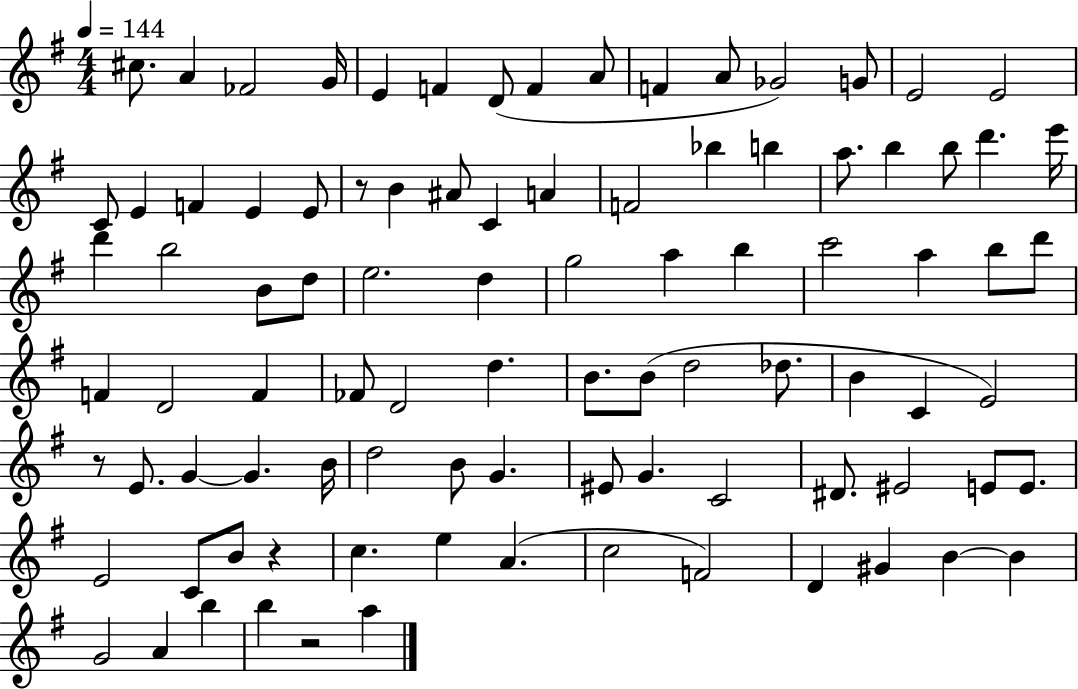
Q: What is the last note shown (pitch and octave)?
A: A5